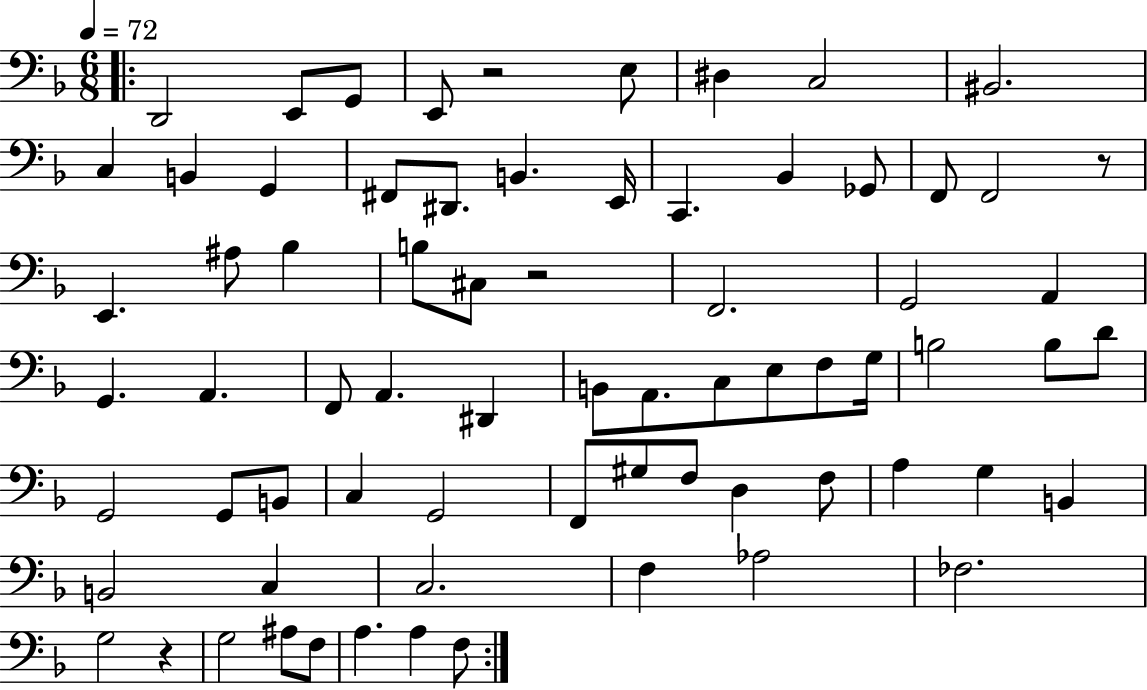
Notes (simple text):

D2/h E2/e G2/e E2/e R/h E3/e D#3/q C3/h B#2/h. C3/q B2/q G2/q F#2/e D#2/e. B2/q. E2/s C2/q. Bb2/q Gb2/e F2/e F2/h R/e E2/q. A#3/e Bb3/q B3/e C#3/e R/h F2/h. G2/h A2/q G2/q. A2/q. F2/e A2/q. D#2/q B2/e A2/e. C3/e E3/e F3/e G3/s B3/h B3/e D4/e G2/h G2/e B2/e C3/q G2/h F2/e G#3/e F3/e D3/q F3/e A3/q G3/q B2/q B2/h C3/q C3/h. F3/q Ab3/h Fb3/h. G3/h R/q G3/h A#3/e F3/e A3/q. A3/q F3/e